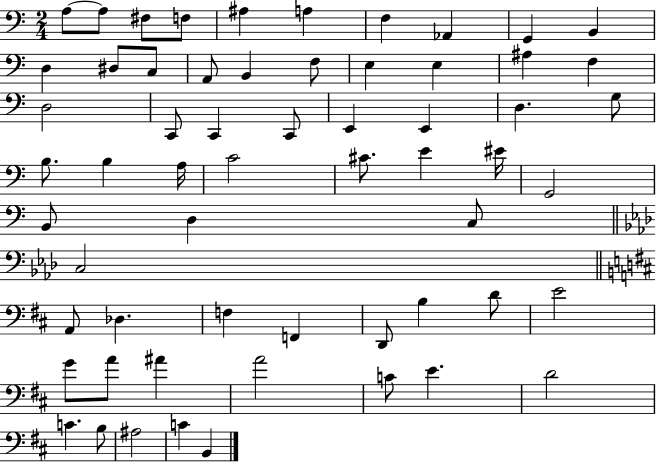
X:1
T:
M:2/4
L:1/8
K:C clef=bass
A,- A, ^F, =F, | ^A,2 =A,2 | F,2 _A,,2 | G,,2 B,,2 |
D,2 ^D, C, | A,, B,,2 F, | E,2 E,2 | ^A,2 F,2 |
D,4 | C,, C,,2 C,, | E,,2 E,,2 | D,3 G, |
B,3/2 B,2 A,/2 | C4 | ^C3/2 E2 ^E/2 | G,,4 |
B,, D,2 C, ||
K:Ab clef=bass
C,4 ||
K:Bm clef=bass
A,, _D,3 | =F,2 =F,,2 | D,, B,2 D | E4 |
G A ^A2 | A4 | =C E3 | D4 |
=C3 B, | ^A,4 | =C2 B,,2 |]